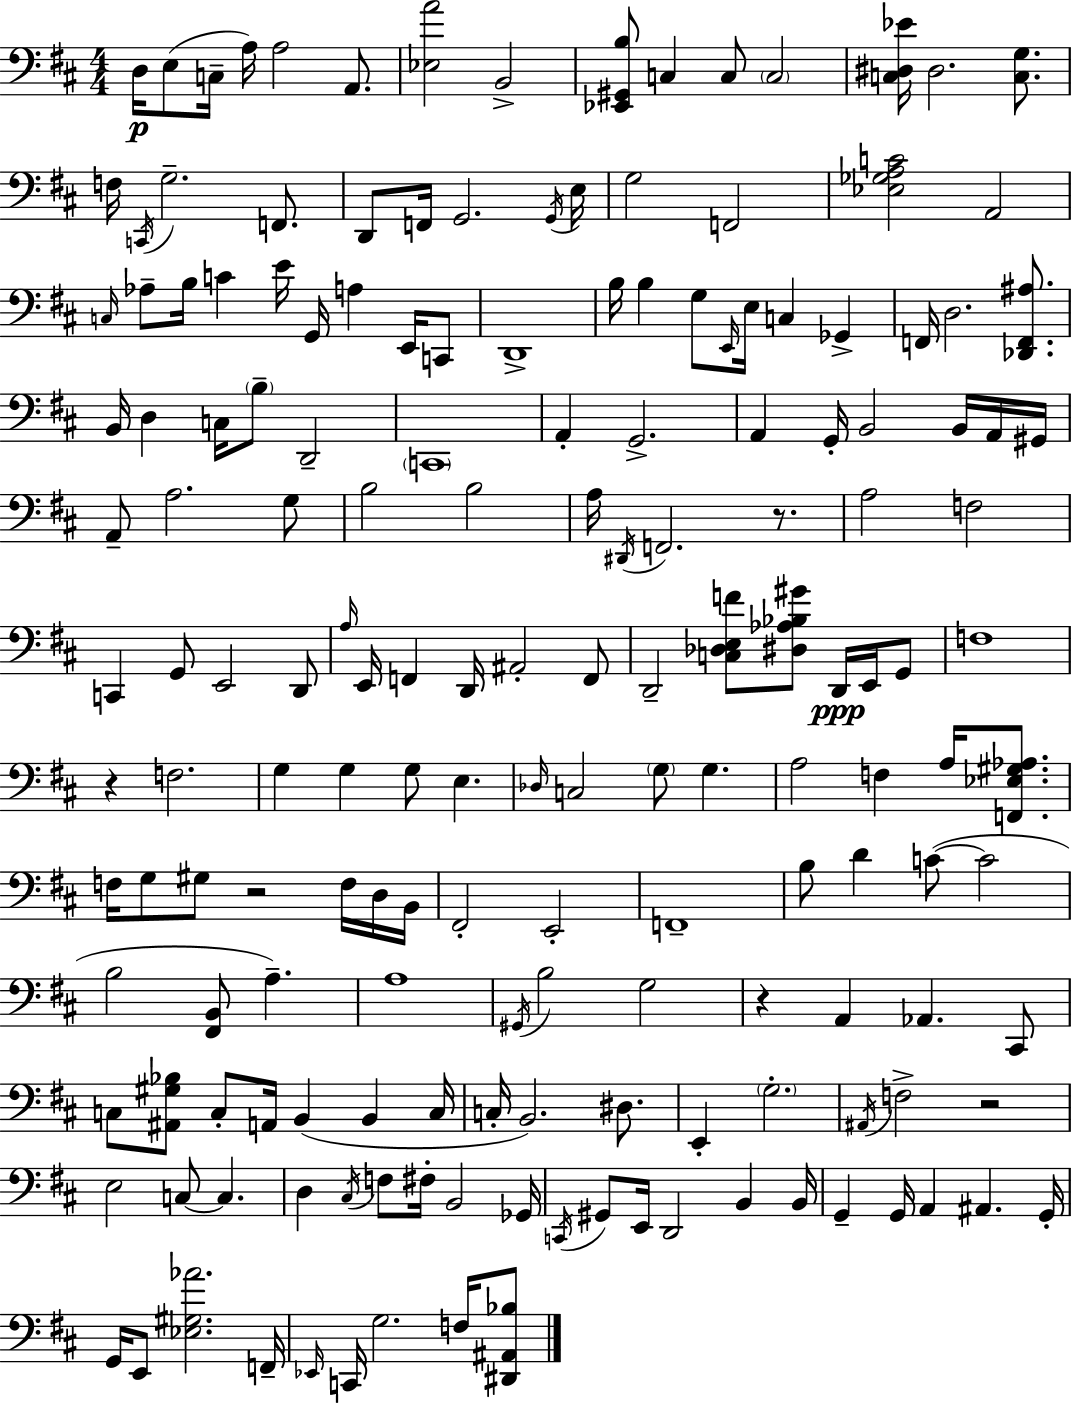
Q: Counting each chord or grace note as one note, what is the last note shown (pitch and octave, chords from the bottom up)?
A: [D#2,A#2,Bb3]